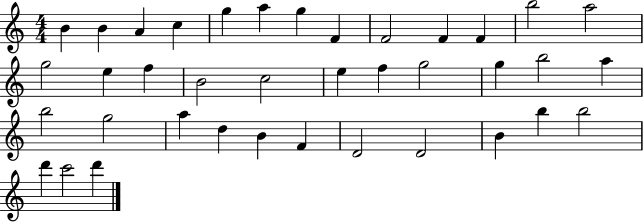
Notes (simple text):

B4/q B4/q A4/q C5/q G5/q A5/q G5/q F4/q F4/h F4/q F4/q B5/h A5/h G5/h E5/q F5/q B4/h C5/h E5/q F5/q G5/h G5/q B5/h A5/q B5/h G5/h A5/q D5/q B4/q F4/q D4/h D4/h B4/q B5/q B5/h D6/q C6/h D6/q